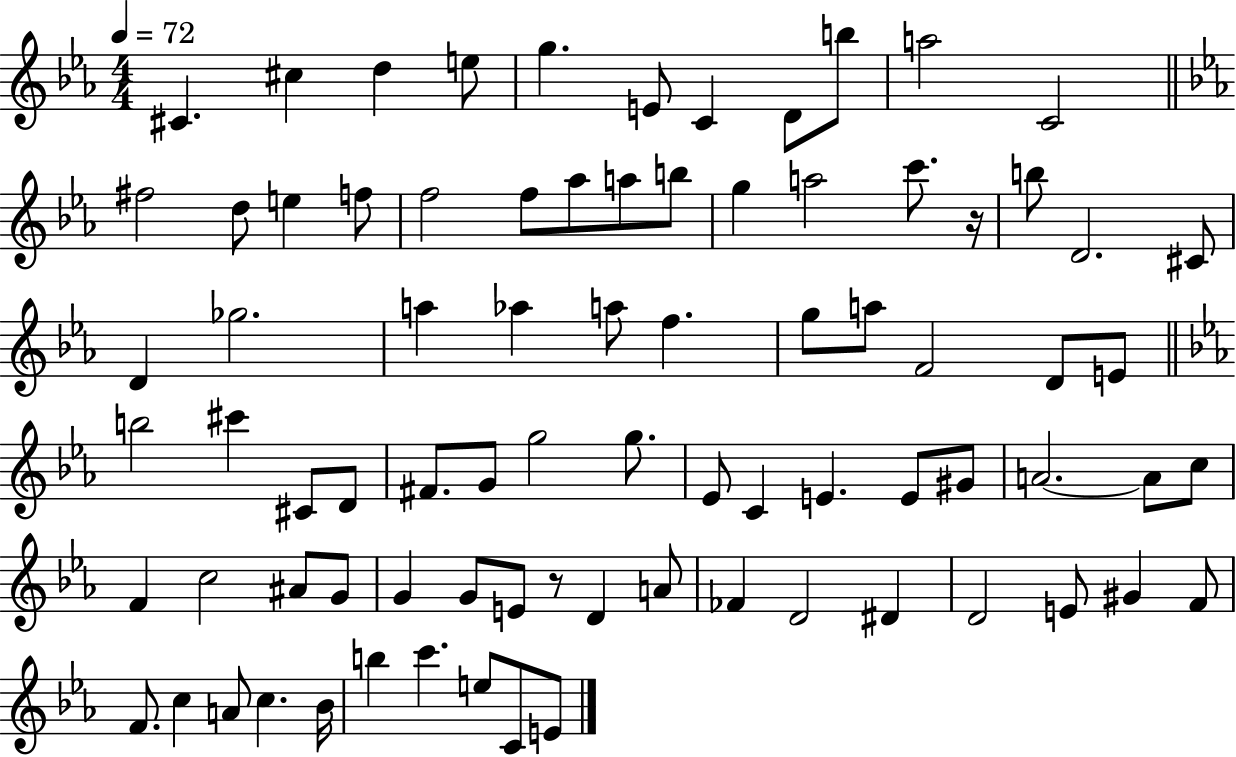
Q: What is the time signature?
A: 4/4